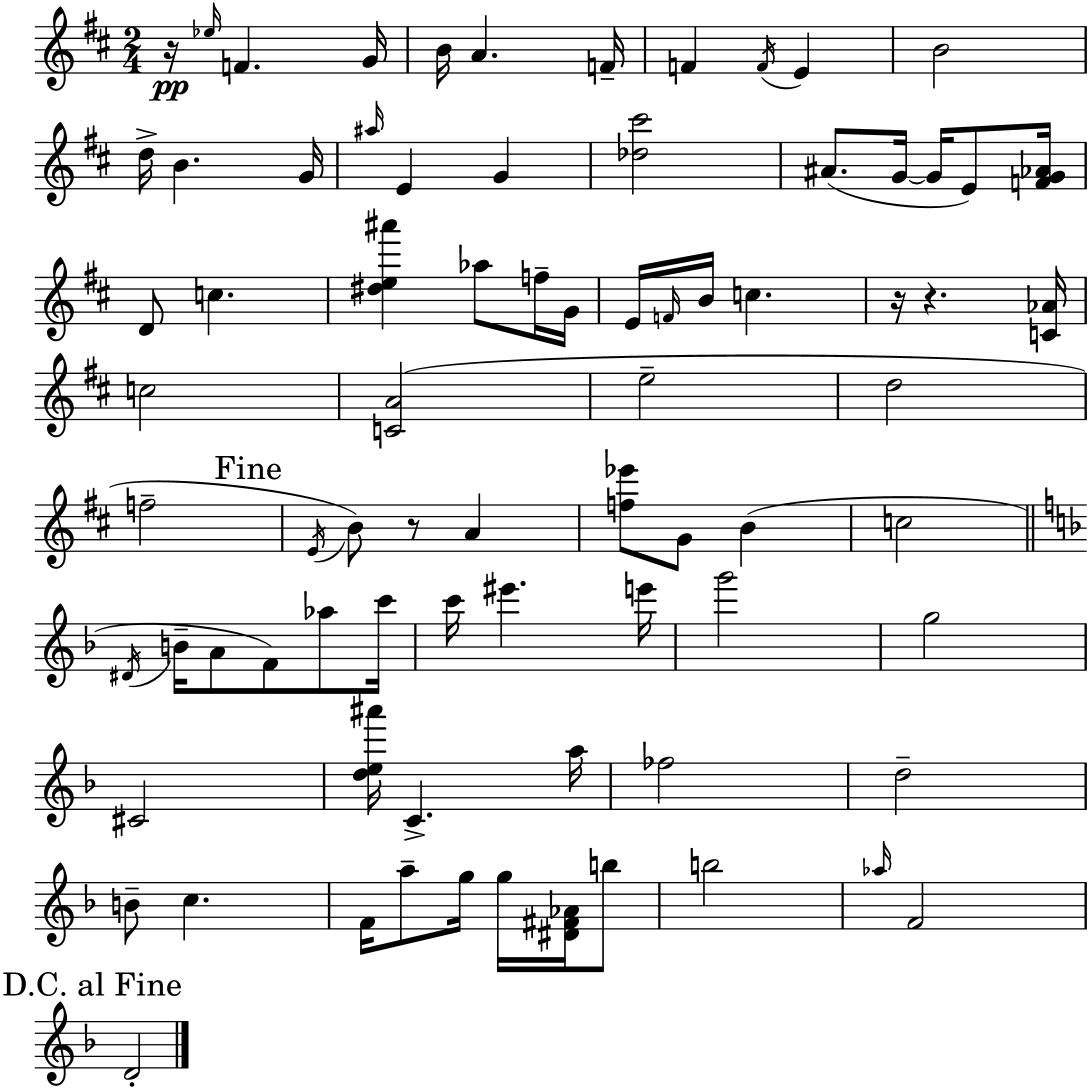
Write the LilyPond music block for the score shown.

{
  \clef treble
  \numericTimeSignature
  \time 2/4
  \key d \major
  r16\pp \grace { ees''16 } f'4. g'16 | b'16 a'4. f'16-- | f'4 \acciaccatura { f'16 } e'4 | b'2 | \break d''16-> b'4. g'16 | \grace { ais''16 } e'4 g'4 | <des'' cis'''>2 | ais'8.( g'16~ g'16 e'8) <f' g' aes'>16 | \break d'8 c''4. | <dis'' e'' ais'''>4 aes''8 f''16-- g'16 | e'16 \grace { f'16 } b'16 c''4. | r16 r4. <c' aes'>16 | \break c''2 | <c' a'>2( | e''2-- | d''2 | \break f''2-- | \once \override Score.RehearsalMark.break-visibility = #begin-of-line-invisible \once \override Score.RehearsalMark.self-alignment-X = #RIGHT \mark "Fine" \acciaccatura { e'16 } b'8) r8 a'4 | <f'' ees'''>8 g'8 b'4( | c''2 | \break \bar "||" \break \key d \minor \acciaccatura { dis'16 } b'16-- a'8 f'8) aes''8 c'''16 | c'''16 eis'''4. e'''16 | g'''2 | g''2 | \break cis'2 | <d'' e'' ais'''>16 c'4.-> a''16 | fes''2 | d''2-- | \break b'8-- c''4. | f'16 a''8-- g''16 g''16 <dis' fis' aes'>16 b''8 | b''2 | \grace { aes''16 } f'2 | \break d'2-. | \once \override Score.RehearsalMark.break-visibility = #begin-of-line-invisible \once \override Score.RehearsalMark.self-alignment-X = #RIGHT \mark "D.C. al Fine" \bar "|."
}